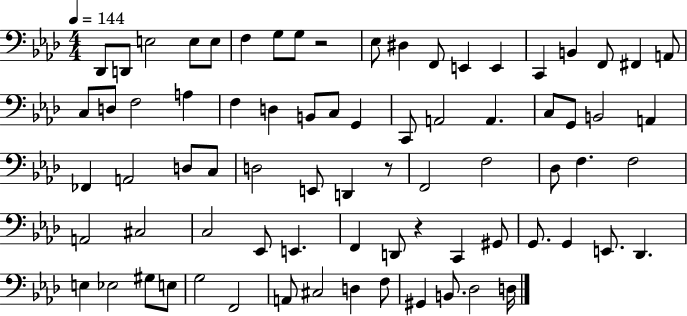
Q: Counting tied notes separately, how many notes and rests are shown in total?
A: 76